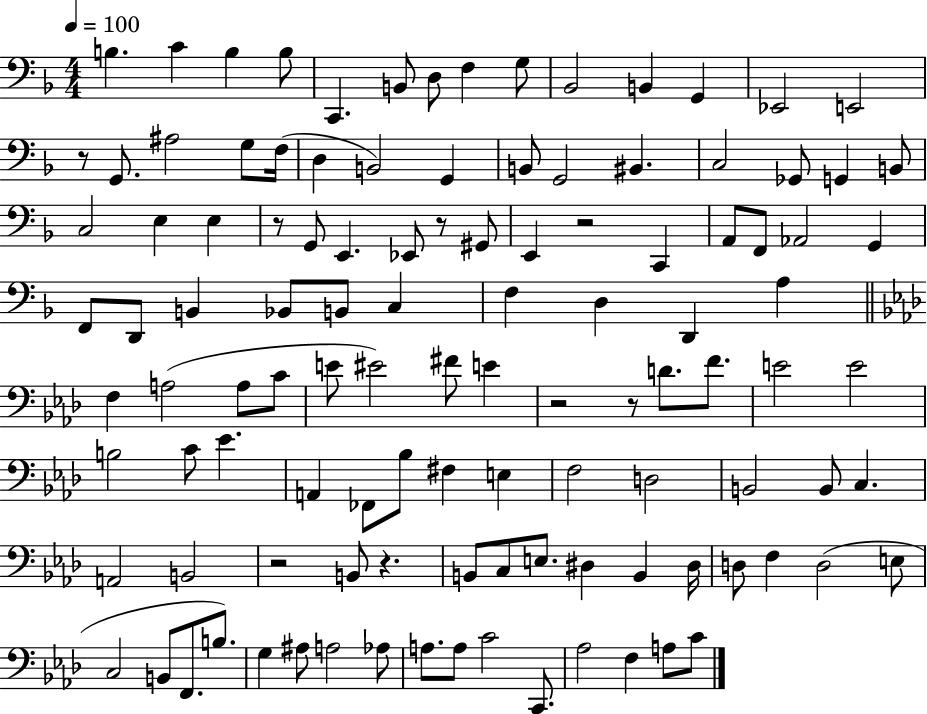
{
  \clef bass
  \numericTimeSignature
  \time 4/4
  \key f \major
  \tempo 4 = 100
  b4. c'4 b4 b8 | c,4. b,8 d8 f4 g8 | bes,2 b,4 g,4 | ees,2 e,2 | \break r8 g,8. ais2 g8 f16( | d4 b,2) g,4 | b,8 g,2 bis,4. | c2 ges,8 g,4 b,8 | \break c2 e4 e4 | r8 g,8 e,4. ees,8 r8 gis,8 | e,4 r2 c,4 | a,8 f,8 aes,2 g,4 | \break f,8 d,8 b,4 bes,8 b,8 c4 | f4 d4 d,4 a4 | \bar "||" \break \key aes \major f4 a2( a8 c'8 | e'8 eis'2) fis'8 e'4 | r2 r8 d'8. f'8. | e'2 e'2 | \break b2 c'8 ees'4. | a,4 fes,8 bes8 fis4 e4 | f2 d2 | b,2 b,8 c4. | \break a,2 b,2 | r2 b,8 r4. | b,8 c8 e8. dis4 b,4 dis16 | d8 f4 d2( e8 | \break c2 b,8 f,8. b8.) | g4 ais8 a2 aes8 | a8. a8 c'2 c,8. | aes2 f4 a8 c'8 | \break \bar "|."
}